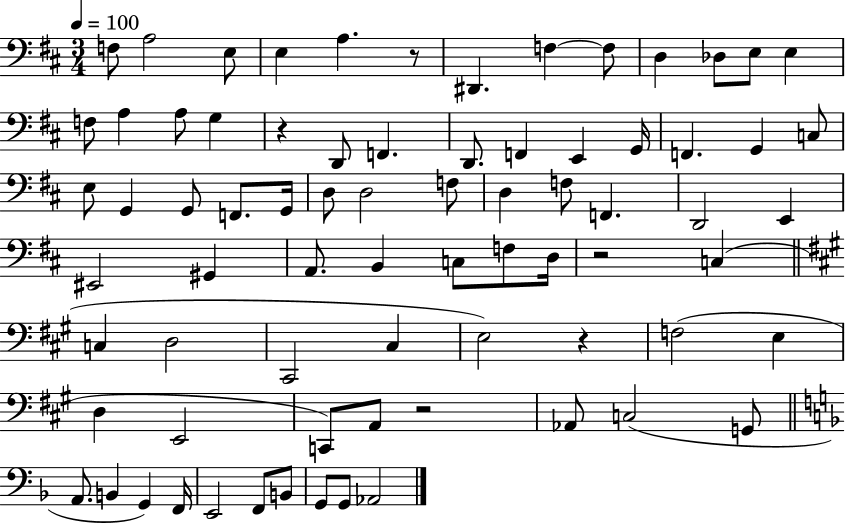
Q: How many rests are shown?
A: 5